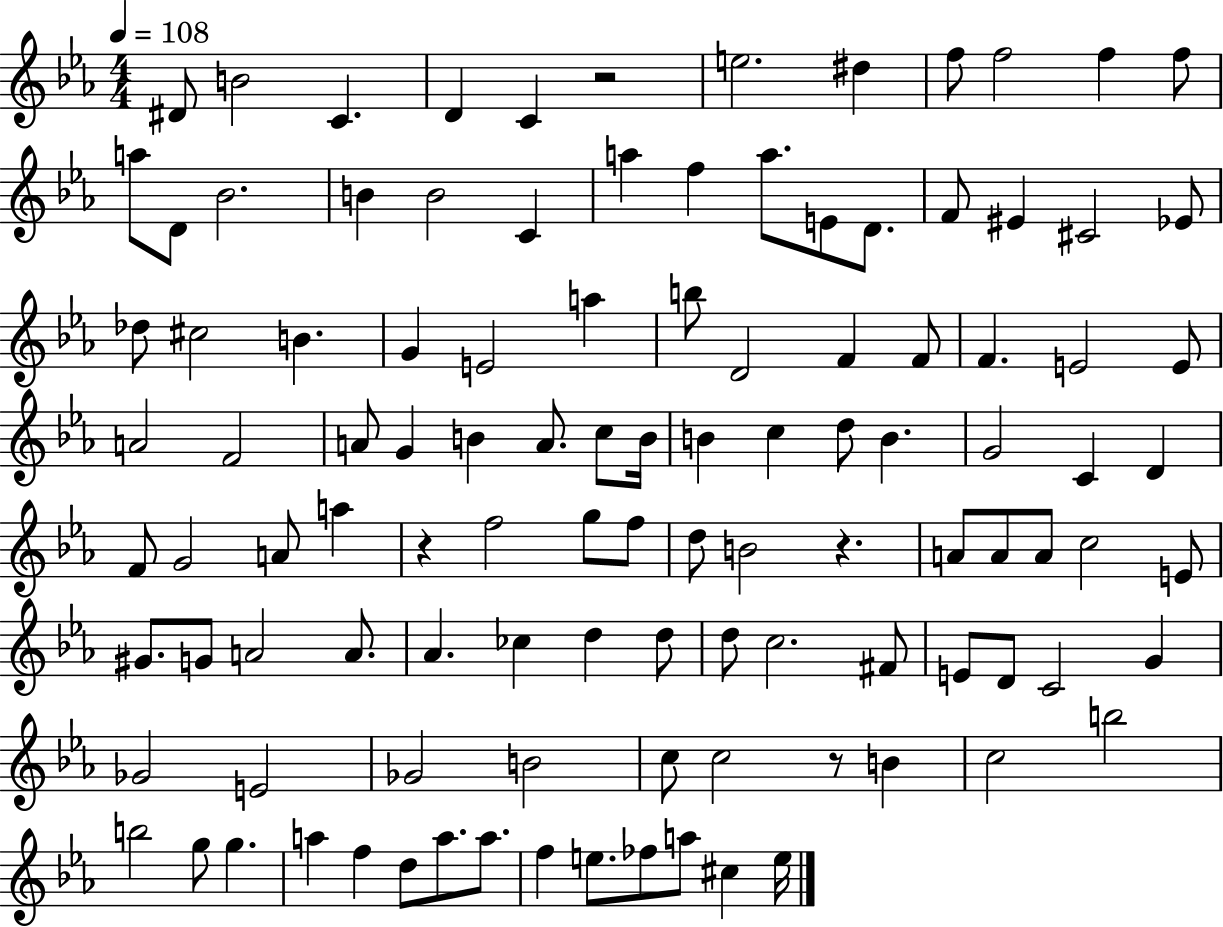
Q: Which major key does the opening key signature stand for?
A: Eb major